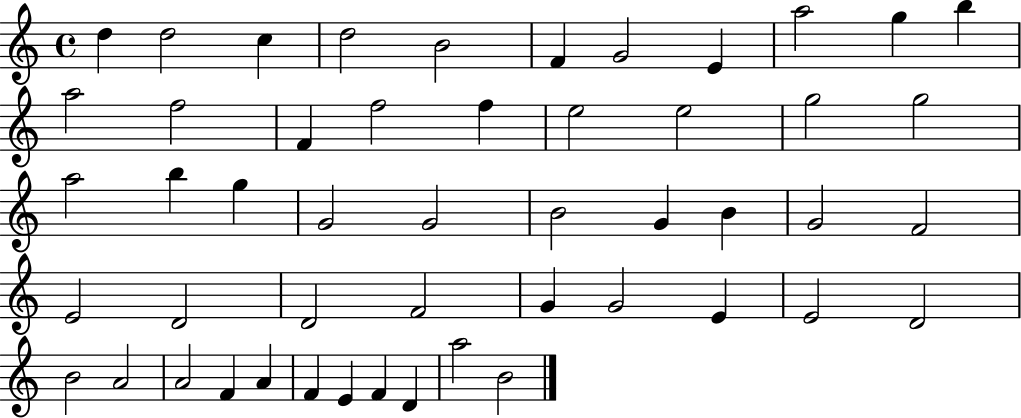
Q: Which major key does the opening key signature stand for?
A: C major